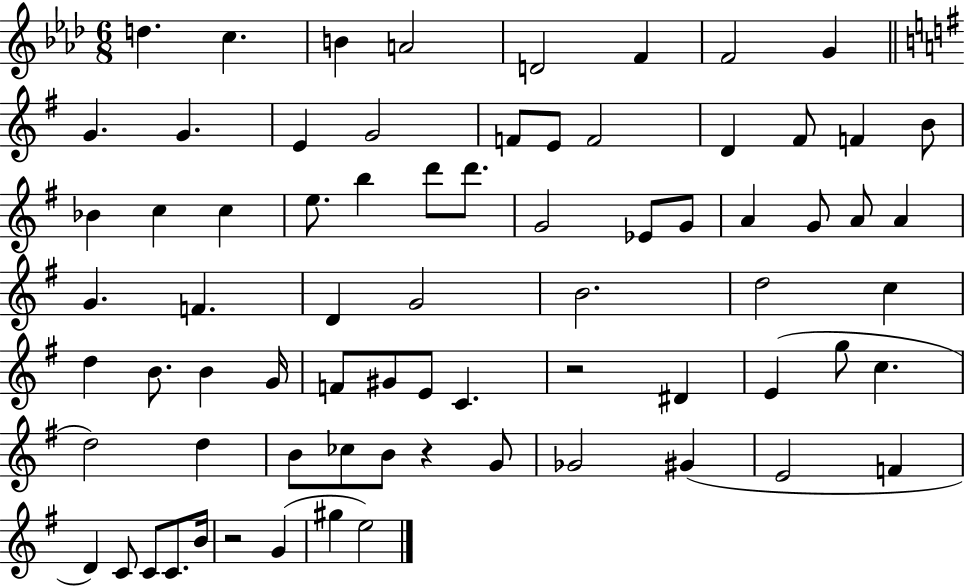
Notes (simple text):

D5/q. C5/q. B4/q A4/h D4/h F4/q F4/h G4/q G4/q. G4/q. E4/q G4/h F4/e E4/e F4/h D4/q F#4/e F4/q B4/e Bb4/q C5/q C5/q E5/e. B5/q D6/e D6/e. G4/h Eb4/e G4/e A4/q G4/e A4/e A4/q G4/q. F4/q. D4/q G4/h B4/h. D5/h C5/q D5/q B4/e. B4/q G4/s F4/e G#4/e E4/e C4/q. R/h D#4/q E4/q G5/e C5/q. D5/h D5/q B4/e Cb5/e B4/e R/q G4/e Gb4/h G#4/q E4/h F4/q D4/q C4/e C4/e C4/e. B4/s R/h G4/q G#5/q E5/h